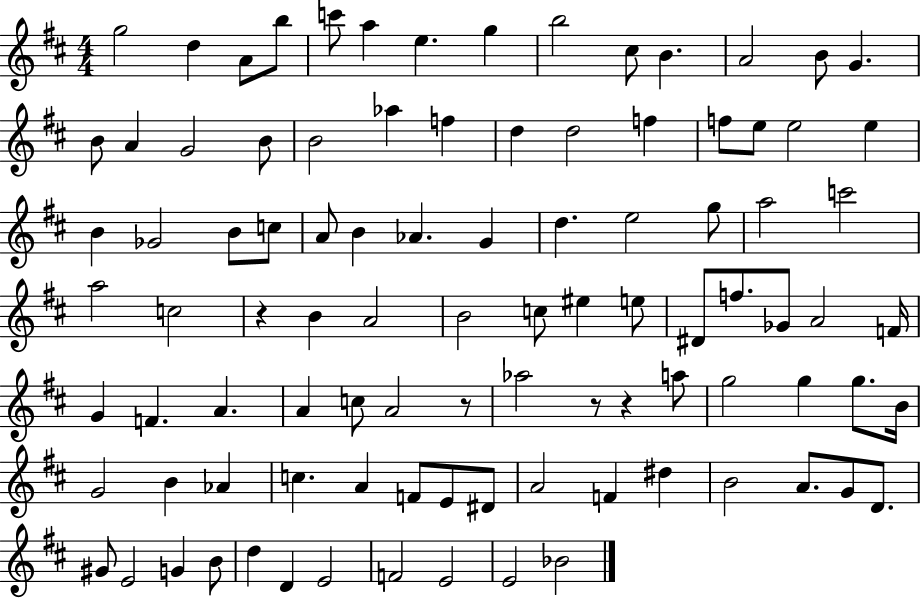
G5/h D5/q A4/e B5/e C6/e A5/q E5/q. G5/q B5/h C#5/e B4/q. A4/h B4/e G4/q. B4/e A4/q G4/h B4/e B4/h Ab5/q F5/q D5/q D5/h F5/q F5/e E5/e E5/h E5/q B4/q Gb4/h B4/e C5/e A4/e B4/q Ab4/q. G4/q D5/q. E5/h G5/e A5/h C6/h A5/h C5/h R/q B4/q A4/h B4/h C5/e E#5/q E5/e D#4/e F5/e. Gb4/e A4/h F4/s G4/q F4/q. A4/q. A4/q C5/e A4/h R/e Ab5/h R/e R/q A5/e G5/h G5/q G5/e. B4/s G4/h B4/q Ab4/q C5/q. A4/q F4/e E4/e D#4/e A4/h F4/q D#5/q B4/h A4/e. G4/e D4/e. G#4/e E4/h G4/q B4/e D5/q D4/q E4/h F4/h E4/h E4/h Bb4/h